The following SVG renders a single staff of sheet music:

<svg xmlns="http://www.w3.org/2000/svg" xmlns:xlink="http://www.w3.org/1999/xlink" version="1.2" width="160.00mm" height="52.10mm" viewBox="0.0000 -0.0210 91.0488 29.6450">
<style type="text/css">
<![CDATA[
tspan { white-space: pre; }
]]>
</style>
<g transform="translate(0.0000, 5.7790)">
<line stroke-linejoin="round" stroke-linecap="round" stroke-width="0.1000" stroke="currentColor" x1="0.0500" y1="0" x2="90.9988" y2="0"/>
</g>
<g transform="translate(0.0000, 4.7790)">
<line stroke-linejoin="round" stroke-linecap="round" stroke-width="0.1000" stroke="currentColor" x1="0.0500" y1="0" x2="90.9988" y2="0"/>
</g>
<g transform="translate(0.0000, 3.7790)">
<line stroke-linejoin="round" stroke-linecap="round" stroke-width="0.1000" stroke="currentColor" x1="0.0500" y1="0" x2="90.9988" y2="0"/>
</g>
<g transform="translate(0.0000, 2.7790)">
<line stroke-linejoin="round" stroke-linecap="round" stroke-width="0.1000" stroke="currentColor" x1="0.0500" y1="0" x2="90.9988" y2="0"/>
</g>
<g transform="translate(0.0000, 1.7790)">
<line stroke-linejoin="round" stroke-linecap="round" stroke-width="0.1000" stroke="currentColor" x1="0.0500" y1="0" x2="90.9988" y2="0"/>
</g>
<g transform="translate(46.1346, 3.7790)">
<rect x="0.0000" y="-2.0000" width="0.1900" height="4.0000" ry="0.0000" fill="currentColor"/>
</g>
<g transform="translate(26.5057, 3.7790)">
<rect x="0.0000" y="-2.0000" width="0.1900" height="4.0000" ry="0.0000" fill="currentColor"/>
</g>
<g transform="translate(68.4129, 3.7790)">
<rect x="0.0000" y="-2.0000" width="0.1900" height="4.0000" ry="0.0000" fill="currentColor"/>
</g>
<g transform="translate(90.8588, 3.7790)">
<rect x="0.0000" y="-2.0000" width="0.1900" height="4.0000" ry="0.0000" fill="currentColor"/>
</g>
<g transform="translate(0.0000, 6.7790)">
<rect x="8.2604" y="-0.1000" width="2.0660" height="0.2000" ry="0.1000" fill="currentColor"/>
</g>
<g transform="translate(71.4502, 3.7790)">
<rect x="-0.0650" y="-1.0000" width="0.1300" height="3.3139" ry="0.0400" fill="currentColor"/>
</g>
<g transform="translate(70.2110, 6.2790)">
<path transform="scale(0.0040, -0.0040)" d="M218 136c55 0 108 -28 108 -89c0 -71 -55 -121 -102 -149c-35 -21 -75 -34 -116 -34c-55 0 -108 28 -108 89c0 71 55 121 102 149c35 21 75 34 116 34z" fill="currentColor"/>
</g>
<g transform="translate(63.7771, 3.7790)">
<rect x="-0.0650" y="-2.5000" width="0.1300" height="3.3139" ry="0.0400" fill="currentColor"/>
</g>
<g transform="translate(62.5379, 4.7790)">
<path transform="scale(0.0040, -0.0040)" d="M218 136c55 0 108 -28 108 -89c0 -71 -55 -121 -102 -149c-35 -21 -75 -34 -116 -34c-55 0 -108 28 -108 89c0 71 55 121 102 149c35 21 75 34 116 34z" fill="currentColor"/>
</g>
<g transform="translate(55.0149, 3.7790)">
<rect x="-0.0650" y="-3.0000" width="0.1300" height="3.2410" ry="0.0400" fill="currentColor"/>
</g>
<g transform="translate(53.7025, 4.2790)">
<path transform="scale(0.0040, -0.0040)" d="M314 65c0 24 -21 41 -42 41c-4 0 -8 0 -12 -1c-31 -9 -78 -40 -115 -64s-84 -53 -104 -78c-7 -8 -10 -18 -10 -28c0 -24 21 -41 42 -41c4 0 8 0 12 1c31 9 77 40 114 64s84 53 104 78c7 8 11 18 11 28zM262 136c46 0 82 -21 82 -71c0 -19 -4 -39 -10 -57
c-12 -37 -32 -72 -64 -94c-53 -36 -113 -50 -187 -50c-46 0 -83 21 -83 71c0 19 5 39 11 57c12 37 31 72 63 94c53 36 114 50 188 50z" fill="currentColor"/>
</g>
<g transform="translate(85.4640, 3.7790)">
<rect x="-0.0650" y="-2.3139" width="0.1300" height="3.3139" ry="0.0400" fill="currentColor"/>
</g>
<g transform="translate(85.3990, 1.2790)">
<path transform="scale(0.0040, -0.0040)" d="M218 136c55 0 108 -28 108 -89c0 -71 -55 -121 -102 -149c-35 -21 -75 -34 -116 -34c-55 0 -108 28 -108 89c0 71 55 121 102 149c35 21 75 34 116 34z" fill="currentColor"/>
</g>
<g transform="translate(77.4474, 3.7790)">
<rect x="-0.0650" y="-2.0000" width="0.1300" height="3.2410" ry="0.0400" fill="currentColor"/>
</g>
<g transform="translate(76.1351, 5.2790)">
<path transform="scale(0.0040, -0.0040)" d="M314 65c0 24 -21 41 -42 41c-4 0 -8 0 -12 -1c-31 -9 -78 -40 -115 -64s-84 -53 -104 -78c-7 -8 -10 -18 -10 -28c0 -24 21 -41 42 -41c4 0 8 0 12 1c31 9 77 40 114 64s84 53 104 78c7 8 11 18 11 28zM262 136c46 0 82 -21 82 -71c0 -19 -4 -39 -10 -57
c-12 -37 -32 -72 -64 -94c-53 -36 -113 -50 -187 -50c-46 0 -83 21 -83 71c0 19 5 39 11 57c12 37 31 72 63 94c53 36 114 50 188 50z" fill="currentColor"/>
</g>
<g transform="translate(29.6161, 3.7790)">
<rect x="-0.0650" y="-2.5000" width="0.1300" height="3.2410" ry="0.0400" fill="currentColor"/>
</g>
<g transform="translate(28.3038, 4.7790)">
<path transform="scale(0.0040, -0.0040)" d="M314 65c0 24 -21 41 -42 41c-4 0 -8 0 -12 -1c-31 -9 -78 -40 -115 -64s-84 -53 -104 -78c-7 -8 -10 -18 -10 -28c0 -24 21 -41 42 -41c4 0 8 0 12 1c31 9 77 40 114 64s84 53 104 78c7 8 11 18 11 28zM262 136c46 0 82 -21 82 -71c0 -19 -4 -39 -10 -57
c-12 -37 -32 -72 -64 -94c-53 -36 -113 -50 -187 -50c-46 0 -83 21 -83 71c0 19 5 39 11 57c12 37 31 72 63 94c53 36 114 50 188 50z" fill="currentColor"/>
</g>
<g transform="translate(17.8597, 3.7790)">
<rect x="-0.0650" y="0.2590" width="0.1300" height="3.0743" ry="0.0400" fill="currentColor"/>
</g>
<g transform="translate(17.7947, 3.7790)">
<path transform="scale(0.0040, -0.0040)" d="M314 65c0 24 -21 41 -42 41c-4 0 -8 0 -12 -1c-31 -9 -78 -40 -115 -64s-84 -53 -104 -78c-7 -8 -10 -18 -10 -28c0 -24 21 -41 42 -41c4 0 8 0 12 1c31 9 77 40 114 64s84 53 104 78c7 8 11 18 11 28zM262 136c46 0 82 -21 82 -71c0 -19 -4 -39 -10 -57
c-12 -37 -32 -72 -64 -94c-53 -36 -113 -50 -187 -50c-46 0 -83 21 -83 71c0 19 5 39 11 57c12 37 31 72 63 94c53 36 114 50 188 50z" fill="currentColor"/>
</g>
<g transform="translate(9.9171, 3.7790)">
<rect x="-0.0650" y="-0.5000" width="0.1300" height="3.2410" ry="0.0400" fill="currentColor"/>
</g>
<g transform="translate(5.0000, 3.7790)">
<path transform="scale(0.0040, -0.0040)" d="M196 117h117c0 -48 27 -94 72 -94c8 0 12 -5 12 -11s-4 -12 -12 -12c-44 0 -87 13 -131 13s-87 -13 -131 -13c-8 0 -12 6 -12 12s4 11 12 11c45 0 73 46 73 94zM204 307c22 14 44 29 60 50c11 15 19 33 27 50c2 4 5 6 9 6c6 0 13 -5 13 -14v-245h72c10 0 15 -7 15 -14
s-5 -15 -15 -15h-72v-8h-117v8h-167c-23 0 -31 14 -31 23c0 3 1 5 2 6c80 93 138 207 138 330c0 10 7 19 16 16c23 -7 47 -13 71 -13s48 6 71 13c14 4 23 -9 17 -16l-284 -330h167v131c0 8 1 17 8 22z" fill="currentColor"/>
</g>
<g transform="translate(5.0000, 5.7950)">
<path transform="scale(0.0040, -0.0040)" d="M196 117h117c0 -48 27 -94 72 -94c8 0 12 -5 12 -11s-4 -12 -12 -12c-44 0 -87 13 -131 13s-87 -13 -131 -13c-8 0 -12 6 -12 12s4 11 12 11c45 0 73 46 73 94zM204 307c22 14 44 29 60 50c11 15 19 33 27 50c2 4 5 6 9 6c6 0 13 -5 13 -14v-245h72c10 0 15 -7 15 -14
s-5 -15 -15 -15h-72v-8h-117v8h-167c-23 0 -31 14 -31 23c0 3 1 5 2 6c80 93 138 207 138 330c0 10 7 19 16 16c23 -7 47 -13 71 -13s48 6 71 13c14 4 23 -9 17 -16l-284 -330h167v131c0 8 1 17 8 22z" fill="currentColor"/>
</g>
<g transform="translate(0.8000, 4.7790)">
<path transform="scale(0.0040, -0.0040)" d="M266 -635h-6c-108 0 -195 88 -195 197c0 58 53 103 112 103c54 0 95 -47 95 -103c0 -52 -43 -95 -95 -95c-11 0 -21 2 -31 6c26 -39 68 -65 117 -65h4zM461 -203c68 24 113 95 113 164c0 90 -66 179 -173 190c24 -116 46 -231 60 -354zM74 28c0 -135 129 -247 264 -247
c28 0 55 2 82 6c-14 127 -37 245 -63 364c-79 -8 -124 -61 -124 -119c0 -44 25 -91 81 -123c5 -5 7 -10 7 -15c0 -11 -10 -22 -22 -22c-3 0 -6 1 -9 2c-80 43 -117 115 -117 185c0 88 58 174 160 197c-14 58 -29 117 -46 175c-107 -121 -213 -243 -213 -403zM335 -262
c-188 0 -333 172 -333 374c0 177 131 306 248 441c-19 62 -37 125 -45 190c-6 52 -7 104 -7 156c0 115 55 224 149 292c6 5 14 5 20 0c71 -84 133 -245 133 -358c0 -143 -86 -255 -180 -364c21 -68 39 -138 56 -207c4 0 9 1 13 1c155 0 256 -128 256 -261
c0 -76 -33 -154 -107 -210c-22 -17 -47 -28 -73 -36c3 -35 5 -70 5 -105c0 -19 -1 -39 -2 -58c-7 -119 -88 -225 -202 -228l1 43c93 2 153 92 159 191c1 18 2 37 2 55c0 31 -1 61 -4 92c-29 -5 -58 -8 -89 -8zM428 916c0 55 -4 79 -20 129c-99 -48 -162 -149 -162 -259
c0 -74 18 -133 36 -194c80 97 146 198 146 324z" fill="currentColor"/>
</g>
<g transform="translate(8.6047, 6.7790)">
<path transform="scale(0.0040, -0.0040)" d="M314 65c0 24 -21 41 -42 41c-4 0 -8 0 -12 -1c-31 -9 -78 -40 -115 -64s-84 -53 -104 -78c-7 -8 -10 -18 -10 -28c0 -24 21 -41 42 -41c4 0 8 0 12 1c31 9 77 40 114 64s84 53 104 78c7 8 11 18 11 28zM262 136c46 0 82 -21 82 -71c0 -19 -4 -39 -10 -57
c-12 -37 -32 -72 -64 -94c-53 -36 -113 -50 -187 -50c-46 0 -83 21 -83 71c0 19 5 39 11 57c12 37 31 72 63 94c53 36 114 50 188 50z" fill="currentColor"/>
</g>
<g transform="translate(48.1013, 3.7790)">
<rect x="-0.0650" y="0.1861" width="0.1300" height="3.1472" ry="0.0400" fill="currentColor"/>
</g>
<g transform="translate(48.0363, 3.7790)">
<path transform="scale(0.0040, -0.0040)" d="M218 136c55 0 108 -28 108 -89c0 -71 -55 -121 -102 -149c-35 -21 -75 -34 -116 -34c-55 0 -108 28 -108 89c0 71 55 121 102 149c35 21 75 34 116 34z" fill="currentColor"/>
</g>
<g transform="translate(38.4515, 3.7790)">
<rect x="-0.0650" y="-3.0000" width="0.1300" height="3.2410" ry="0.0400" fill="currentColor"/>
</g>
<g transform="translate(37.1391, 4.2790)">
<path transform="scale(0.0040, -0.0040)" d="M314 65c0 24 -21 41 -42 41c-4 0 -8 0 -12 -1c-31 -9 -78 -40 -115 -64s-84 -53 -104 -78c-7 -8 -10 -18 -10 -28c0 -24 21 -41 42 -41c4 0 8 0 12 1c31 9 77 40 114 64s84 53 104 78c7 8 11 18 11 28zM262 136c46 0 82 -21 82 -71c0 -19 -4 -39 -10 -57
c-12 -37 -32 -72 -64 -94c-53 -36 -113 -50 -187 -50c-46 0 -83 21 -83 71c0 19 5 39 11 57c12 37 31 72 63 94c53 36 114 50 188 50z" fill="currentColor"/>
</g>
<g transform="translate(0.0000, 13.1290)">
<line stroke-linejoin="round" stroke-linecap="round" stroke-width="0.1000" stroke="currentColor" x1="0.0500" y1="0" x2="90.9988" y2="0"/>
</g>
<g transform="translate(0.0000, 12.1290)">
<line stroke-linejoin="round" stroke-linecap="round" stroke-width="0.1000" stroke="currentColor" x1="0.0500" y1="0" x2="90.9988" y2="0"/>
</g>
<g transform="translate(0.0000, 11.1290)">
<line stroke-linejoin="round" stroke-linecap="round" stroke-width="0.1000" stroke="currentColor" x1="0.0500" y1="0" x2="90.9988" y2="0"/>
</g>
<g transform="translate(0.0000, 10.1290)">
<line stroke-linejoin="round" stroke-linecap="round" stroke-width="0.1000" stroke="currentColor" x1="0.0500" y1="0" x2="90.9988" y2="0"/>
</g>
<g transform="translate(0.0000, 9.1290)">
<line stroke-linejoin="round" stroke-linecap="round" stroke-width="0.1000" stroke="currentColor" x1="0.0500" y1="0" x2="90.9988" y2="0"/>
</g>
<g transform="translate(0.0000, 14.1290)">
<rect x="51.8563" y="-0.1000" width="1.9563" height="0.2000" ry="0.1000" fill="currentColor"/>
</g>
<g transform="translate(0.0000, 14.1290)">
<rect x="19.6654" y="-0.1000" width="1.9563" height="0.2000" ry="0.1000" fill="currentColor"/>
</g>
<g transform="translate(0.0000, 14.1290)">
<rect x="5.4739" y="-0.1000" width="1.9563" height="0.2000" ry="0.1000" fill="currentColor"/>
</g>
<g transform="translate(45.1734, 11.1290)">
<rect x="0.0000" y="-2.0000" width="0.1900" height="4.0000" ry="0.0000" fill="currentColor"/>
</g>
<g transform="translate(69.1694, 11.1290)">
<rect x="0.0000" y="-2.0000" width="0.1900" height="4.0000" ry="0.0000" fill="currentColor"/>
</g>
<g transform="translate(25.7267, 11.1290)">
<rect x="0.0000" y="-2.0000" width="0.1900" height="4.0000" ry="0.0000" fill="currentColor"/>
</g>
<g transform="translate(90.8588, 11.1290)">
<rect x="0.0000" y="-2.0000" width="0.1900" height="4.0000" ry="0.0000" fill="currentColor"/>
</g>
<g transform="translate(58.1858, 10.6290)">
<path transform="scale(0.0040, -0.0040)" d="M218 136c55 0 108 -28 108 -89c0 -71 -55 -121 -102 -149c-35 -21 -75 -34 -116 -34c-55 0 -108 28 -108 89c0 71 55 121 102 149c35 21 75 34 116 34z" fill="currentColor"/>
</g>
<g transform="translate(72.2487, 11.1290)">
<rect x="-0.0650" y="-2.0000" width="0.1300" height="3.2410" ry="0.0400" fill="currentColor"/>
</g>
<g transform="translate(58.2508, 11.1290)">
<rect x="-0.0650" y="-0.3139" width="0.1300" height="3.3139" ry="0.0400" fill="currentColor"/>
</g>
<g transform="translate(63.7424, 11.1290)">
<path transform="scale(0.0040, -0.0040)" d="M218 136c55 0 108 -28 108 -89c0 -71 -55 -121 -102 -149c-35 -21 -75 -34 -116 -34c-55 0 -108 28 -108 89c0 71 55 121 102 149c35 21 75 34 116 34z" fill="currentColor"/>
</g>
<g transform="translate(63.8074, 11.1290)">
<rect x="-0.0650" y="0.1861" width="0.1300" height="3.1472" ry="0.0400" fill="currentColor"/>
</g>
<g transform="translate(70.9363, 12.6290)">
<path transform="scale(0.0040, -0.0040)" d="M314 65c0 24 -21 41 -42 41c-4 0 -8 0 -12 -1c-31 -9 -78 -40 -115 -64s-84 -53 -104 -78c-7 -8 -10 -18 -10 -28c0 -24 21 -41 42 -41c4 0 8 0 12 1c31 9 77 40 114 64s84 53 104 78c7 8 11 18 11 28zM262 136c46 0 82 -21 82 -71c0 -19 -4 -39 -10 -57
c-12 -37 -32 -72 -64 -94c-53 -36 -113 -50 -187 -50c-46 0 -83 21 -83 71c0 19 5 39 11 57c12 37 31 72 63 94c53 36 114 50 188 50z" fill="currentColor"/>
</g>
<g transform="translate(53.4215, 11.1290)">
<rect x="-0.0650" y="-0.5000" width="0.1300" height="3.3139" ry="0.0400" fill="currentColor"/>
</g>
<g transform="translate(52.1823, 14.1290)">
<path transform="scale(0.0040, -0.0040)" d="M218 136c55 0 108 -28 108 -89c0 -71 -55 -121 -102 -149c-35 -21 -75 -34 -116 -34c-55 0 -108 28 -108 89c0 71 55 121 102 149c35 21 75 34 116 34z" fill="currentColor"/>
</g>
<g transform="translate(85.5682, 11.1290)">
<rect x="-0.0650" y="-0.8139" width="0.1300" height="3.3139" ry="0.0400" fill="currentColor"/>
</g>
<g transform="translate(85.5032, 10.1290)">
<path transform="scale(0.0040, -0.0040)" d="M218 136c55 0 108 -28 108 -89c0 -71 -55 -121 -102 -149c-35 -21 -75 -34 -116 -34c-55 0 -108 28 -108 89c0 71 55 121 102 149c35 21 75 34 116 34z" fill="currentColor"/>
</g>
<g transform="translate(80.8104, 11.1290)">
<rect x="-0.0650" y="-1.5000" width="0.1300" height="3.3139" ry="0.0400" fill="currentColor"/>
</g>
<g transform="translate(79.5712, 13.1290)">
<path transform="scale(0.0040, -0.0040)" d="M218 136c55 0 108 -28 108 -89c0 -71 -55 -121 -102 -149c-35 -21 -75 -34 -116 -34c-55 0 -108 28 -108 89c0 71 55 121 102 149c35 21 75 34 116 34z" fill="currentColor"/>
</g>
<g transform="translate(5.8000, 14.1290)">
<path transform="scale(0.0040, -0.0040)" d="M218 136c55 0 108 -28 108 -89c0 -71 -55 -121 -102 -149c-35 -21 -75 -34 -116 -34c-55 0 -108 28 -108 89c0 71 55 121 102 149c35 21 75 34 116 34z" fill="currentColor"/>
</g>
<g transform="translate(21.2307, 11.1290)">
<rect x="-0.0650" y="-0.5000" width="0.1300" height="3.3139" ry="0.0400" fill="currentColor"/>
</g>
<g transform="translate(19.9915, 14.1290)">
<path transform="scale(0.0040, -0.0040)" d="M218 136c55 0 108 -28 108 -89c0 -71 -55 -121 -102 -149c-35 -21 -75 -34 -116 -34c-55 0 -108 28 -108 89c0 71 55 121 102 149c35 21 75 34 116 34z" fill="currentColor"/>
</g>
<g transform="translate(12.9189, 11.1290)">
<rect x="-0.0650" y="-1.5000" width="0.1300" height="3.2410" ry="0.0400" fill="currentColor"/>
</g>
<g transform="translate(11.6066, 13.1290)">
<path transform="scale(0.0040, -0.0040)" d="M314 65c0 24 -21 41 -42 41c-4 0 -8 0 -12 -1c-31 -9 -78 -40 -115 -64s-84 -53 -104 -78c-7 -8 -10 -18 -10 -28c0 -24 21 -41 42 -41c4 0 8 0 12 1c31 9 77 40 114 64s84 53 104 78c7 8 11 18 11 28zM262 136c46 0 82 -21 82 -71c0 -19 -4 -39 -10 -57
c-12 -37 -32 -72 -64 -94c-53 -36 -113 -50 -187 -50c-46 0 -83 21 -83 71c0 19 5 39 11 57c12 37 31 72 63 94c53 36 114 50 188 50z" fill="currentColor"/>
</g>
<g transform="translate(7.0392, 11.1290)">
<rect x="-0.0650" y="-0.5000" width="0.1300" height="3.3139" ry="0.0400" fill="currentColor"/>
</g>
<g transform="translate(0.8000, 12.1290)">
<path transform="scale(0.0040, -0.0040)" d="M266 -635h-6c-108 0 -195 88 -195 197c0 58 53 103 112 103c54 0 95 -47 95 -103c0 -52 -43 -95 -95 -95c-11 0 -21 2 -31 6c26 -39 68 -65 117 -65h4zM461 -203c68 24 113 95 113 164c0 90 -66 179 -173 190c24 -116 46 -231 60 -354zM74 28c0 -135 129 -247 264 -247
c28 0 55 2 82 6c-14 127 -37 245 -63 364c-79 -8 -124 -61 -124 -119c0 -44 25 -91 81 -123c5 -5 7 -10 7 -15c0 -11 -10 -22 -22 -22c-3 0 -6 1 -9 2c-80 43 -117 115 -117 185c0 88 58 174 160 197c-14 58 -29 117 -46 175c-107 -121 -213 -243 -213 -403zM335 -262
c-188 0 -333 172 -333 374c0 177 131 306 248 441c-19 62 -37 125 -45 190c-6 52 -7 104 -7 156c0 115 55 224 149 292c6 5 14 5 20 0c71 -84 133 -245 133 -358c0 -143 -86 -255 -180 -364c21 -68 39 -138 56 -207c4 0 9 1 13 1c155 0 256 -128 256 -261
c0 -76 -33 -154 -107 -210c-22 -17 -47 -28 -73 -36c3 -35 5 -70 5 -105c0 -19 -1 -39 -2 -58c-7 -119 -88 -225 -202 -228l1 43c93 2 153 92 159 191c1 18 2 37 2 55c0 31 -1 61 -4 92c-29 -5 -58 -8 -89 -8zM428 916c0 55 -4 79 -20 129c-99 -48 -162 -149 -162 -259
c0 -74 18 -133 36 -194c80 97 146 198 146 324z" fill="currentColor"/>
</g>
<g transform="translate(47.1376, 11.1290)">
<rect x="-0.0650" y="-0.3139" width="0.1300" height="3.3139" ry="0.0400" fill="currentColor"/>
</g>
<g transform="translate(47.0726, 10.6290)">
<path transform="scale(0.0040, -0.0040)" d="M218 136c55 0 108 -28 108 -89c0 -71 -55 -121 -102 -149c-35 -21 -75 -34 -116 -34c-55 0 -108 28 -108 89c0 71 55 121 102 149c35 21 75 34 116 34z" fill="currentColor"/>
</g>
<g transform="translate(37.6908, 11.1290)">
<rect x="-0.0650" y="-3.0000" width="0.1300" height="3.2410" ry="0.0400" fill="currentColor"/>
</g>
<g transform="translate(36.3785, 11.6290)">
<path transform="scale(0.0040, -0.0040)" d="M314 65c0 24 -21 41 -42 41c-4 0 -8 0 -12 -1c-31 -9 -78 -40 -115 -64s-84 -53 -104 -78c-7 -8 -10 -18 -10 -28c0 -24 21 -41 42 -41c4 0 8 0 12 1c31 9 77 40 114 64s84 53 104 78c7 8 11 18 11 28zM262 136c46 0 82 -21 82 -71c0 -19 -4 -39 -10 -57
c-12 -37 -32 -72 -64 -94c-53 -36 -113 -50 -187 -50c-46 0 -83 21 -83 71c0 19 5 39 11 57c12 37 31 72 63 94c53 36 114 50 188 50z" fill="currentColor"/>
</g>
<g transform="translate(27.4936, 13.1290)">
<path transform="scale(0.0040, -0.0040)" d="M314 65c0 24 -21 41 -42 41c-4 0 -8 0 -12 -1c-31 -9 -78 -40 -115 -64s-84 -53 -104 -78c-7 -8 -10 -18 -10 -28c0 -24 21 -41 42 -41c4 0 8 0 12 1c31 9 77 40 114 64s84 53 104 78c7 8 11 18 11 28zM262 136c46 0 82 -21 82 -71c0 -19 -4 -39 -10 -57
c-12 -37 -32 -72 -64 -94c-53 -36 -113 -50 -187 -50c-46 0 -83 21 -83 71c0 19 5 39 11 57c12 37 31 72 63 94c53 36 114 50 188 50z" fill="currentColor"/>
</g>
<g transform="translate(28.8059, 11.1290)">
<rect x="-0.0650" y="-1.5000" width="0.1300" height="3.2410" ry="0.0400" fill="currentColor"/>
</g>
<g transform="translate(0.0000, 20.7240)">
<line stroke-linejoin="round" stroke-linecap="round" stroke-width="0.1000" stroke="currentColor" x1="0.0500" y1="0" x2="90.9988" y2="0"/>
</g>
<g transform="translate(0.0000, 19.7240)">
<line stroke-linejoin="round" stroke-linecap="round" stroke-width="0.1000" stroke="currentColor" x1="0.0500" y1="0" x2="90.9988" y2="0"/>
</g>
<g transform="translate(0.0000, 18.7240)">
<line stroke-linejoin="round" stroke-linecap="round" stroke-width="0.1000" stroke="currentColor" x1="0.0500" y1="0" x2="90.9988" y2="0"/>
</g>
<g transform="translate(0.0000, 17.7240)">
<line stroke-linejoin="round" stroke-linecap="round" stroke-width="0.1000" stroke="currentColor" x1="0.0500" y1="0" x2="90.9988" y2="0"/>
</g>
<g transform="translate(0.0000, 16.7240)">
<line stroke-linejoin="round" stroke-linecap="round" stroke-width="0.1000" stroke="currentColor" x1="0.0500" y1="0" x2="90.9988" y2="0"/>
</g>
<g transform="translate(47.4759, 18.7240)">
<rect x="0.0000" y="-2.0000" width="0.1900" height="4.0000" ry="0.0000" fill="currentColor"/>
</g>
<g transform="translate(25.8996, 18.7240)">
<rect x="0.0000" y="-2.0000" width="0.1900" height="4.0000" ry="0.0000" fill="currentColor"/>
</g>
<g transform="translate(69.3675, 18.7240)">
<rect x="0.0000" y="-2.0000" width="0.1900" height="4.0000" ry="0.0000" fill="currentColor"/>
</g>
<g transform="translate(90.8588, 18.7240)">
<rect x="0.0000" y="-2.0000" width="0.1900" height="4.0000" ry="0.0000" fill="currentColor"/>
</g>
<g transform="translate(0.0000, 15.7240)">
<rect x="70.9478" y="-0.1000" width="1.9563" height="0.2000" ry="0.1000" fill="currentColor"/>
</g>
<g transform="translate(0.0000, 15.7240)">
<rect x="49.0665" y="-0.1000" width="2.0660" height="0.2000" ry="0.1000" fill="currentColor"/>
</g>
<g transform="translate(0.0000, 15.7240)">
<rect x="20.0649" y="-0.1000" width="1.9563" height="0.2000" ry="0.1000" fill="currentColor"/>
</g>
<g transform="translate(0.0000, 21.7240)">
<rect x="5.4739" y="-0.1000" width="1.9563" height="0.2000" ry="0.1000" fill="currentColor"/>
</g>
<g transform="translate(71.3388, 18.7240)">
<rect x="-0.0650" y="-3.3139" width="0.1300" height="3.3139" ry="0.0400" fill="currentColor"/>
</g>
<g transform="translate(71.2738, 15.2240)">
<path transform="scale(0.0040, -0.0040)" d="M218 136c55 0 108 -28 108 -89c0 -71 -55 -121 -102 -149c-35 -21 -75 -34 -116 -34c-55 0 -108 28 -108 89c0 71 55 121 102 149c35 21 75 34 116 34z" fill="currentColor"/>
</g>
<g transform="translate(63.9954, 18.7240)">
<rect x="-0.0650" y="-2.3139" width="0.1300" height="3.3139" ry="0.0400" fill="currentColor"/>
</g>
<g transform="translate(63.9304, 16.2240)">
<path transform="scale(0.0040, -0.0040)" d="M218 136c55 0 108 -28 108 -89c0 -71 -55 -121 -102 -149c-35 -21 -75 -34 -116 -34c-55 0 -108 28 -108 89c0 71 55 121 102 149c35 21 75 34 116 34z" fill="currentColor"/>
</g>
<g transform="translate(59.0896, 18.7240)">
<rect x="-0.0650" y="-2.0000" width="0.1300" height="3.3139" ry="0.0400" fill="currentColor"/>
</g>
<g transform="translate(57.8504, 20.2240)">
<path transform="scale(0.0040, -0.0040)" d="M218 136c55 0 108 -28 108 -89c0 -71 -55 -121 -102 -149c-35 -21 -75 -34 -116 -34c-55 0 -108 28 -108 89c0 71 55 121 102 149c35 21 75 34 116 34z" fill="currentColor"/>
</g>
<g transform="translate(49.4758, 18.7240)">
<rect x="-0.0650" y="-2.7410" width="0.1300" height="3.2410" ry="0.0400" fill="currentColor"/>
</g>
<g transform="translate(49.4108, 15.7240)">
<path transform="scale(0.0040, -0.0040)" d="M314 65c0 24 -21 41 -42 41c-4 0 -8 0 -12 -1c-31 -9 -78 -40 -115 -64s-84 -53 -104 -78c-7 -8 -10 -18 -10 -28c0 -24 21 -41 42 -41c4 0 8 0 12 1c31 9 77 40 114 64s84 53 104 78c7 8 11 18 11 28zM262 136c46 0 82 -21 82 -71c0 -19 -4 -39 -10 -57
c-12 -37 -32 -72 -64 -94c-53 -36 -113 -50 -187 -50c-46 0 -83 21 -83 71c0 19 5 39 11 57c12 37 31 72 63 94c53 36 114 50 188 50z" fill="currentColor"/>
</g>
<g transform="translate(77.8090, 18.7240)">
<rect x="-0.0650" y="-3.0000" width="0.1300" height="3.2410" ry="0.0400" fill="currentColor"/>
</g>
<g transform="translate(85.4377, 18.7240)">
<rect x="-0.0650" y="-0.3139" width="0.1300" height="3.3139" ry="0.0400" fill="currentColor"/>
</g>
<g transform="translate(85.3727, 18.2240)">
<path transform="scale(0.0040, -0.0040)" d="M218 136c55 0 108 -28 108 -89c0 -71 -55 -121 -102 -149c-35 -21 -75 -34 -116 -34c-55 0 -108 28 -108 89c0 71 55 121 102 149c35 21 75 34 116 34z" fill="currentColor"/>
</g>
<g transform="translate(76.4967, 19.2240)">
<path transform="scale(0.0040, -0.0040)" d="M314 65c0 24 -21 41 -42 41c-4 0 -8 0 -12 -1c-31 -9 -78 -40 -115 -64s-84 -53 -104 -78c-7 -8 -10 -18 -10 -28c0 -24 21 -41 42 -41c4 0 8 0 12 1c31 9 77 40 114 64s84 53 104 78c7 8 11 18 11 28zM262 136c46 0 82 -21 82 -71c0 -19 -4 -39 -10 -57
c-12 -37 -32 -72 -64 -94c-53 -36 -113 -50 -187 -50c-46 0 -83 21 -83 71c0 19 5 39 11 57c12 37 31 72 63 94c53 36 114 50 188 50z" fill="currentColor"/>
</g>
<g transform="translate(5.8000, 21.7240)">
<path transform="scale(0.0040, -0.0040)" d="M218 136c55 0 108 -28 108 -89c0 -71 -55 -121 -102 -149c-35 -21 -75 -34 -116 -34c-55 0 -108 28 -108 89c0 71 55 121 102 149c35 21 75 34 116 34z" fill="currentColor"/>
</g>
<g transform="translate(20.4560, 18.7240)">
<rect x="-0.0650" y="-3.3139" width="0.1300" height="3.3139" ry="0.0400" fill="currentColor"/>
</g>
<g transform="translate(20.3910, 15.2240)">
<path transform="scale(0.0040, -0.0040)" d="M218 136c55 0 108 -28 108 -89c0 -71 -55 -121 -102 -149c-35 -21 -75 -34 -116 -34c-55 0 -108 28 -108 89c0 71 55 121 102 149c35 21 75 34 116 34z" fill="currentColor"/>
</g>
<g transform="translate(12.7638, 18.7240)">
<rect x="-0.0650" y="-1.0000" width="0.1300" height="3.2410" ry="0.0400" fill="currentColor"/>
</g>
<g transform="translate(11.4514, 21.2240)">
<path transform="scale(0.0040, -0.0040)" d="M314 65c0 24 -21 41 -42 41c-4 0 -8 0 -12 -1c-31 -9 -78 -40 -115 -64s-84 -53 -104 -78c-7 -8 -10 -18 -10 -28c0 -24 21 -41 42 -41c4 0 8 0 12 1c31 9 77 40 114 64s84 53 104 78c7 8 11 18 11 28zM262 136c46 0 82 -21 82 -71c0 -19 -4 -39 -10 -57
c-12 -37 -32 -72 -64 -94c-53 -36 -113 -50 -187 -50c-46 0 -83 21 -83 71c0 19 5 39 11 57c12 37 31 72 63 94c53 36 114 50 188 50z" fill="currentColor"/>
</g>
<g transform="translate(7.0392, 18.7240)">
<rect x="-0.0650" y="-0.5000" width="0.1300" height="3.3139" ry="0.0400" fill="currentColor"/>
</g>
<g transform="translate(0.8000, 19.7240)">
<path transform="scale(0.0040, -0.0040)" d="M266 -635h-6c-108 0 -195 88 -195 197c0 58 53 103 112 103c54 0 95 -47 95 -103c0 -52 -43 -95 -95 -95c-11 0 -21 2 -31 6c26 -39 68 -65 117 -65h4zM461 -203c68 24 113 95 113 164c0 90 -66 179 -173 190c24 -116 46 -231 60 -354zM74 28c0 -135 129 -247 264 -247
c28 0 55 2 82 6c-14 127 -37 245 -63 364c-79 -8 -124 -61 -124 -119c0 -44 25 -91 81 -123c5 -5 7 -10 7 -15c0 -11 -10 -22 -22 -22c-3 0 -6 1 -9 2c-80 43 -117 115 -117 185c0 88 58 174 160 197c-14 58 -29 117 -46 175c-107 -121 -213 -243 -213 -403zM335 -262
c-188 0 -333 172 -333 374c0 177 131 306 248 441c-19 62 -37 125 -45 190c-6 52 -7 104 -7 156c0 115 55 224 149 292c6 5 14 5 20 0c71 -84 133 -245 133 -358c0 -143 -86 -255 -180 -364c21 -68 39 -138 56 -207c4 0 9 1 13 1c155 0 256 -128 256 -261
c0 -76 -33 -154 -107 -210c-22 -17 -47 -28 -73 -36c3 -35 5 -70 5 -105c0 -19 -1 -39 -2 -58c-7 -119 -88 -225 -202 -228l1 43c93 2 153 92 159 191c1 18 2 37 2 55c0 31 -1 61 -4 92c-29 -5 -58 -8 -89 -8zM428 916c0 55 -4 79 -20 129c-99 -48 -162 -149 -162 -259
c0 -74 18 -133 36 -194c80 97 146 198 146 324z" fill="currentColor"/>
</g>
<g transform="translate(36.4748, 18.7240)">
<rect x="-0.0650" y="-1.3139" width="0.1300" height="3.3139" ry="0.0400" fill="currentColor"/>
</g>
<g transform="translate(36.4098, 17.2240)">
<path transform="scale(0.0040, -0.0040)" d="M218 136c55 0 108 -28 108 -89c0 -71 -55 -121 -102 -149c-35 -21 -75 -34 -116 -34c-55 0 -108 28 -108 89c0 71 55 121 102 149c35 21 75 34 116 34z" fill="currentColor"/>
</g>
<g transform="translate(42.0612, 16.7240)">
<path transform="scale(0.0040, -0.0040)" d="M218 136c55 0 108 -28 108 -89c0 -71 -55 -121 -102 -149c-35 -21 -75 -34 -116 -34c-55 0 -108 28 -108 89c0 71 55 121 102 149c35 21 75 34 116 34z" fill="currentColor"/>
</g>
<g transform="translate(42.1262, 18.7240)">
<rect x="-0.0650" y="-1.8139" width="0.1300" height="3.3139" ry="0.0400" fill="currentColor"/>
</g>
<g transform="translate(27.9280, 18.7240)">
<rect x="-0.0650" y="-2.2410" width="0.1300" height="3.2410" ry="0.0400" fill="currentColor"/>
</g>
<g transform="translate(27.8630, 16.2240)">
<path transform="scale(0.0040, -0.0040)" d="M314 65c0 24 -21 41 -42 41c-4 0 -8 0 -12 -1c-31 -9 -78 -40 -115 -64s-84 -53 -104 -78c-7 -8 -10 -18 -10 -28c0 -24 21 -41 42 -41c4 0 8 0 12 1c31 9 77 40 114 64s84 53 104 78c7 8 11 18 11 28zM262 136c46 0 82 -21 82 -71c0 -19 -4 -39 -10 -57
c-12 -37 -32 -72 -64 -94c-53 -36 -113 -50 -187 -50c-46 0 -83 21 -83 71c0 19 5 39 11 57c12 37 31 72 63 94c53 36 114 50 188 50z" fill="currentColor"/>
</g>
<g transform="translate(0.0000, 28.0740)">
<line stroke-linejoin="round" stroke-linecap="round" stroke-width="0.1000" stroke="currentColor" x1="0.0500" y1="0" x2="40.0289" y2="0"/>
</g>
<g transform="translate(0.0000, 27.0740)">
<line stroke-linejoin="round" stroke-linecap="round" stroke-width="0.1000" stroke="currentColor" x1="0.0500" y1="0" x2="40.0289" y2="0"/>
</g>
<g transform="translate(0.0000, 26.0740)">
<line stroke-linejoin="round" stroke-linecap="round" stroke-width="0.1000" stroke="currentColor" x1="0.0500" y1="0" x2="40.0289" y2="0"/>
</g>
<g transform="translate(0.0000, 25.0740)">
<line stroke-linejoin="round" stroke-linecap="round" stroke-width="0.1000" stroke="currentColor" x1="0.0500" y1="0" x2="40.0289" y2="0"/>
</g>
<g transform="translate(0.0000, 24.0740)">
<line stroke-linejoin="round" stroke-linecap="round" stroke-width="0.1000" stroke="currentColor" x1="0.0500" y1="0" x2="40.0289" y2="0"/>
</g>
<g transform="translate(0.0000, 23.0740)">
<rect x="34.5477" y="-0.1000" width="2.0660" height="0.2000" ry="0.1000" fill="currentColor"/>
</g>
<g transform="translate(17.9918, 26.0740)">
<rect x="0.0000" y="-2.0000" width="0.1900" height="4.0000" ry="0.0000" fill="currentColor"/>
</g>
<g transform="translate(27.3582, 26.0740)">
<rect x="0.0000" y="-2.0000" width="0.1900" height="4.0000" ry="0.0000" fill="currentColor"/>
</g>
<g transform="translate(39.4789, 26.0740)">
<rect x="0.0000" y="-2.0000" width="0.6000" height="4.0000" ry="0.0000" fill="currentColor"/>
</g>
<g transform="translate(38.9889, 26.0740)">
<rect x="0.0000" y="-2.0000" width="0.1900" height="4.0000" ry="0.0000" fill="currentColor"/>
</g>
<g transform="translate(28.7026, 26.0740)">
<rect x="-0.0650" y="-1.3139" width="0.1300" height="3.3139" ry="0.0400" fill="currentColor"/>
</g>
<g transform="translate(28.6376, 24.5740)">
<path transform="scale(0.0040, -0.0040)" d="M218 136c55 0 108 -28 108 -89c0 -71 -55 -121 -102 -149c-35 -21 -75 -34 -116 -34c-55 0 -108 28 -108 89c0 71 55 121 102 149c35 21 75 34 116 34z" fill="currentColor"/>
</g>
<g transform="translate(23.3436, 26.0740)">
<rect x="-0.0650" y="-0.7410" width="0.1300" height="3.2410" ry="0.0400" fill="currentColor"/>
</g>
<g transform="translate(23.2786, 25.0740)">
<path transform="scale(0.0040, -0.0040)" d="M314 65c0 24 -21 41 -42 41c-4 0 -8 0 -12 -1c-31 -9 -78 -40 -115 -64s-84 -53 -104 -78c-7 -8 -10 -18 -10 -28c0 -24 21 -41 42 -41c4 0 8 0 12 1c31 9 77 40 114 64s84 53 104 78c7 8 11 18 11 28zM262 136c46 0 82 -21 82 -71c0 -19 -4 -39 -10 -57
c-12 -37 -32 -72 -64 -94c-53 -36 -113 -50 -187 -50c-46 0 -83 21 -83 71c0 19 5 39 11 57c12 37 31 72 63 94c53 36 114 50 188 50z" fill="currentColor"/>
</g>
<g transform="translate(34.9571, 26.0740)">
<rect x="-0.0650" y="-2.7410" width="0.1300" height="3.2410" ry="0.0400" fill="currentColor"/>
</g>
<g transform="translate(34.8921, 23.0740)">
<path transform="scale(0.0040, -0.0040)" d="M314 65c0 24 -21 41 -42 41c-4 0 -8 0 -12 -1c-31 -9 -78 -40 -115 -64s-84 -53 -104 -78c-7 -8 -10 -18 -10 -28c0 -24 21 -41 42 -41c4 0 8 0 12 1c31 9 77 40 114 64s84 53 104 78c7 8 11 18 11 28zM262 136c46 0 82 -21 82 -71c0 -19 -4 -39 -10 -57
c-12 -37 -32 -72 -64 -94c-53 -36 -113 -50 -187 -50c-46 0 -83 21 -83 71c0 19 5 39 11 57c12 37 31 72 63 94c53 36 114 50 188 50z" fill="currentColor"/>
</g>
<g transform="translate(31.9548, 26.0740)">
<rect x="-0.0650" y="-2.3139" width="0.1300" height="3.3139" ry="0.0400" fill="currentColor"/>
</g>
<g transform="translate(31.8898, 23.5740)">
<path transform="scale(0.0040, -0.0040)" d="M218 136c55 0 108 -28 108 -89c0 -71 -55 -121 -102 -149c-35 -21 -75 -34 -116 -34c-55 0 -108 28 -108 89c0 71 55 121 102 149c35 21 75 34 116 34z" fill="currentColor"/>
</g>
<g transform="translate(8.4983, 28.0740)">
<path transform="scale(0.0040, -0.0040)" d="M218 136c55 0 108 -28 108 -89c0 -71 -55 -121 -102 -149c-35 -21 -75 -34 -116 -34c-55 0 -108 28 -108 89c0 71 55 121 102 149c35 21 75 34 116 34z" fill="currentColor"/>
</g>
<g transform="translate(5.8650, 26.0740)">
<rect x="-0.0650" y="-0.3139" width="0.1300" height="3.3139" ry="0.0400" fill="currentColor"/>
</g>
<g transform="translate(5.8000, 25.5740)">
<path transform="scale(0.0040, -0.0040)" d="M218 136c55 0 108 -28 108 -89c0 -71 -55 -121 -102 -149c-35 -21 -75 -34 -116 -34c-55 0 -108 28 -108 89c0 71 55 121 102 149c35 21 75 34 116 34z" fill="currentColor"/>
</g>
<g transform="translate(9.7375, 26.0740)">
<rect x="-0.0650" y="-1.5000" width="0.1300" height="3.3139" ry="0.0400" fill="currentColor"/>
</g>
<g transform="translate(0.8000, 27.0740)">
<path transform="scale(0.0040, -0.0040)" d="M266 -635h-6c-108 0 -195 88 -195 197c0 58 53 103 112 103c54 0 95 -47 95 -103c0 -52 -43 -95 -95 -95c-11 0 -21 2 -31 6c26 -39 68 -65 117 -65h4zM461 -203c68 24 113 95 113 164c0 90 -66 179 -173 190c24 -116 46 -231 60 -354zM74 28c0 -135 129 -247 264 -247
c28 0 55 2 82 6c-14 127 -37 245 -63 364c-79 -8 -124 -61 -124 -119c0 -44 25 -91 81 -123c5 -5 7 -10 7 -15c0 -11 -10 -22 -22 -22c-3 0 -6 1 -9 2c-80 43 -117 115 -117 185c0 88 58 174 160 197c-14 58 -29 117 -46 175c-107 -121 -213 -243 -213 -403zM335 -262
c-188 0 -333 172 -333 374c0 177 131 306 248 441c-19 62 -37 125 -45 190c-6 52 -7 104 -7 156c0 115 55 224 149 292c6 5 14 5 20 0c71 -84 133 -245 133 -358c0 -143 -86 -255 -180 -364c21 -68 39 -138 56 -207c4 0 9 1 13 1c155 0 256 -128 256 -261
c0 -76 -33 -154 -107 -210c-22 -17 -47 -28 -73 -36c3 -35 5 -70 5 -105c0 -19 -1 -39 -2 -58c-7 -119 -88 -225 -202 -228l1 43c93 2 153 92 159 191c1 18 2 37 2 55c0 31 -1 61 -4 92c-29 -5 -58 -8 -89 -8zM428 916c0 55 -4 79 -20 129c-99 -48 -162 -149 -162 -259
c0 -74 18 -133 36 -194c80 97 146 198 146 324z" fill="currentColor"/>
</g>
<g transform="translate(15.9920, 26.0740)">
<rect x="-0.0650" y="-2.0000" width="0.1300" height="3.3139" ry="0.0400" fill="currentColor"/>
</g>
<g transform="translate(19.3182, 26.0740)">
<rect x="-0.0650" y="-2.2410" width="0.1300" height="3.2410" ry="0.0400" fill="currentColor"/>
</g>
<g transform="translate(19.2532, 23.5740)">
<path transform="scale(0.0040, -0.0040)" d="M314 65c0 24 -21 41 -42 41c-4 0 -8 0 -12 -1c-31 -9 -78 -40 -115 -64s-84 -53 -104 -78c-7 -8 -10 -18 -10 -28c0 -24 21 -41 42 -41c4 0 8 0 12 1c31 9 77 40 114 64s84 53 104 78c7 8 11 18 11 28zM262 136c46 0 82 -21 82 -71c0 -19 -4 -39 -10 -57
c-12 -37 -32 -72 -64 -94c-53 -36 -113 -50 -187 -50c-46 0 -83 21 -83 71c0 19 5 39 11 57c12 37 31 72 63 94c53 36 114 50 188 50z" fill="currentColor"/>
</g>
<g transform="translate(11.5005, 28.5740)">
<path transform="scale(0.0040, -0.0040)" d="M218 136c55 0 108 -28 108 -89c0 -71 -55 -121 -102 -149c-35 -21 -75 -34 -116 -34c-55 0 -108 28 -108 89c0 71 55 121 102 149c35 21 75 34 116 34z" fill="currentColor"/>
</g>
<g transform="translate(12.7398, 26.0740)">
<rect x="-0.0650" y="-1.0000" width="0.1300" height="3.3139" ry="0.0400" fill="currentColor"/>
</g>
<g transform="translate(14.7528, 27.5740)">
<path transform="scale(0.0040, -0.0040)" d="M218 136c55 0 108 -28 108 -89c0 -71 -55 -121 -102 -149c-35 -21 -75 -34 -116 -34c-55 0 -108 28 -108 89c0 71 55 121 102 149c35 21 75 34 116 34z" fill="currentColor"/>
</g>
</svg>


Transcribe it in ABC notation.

X:1
T:
M:4/4
L:1/8
K:C
C4 B4 | G4 A4 | B2 A4 G2 | D2 F4 g2 |
C2 E4 C2 | E4 A4 | c2 C2 c2 B2 | F4 E2 d2 |
C2 D4 b2 | g4 e2 f2 | a4 F2 g2 | b2 A4 c2 |
c2 E2 D2 F2 | g4 d4 | e2 g2 a4 |]